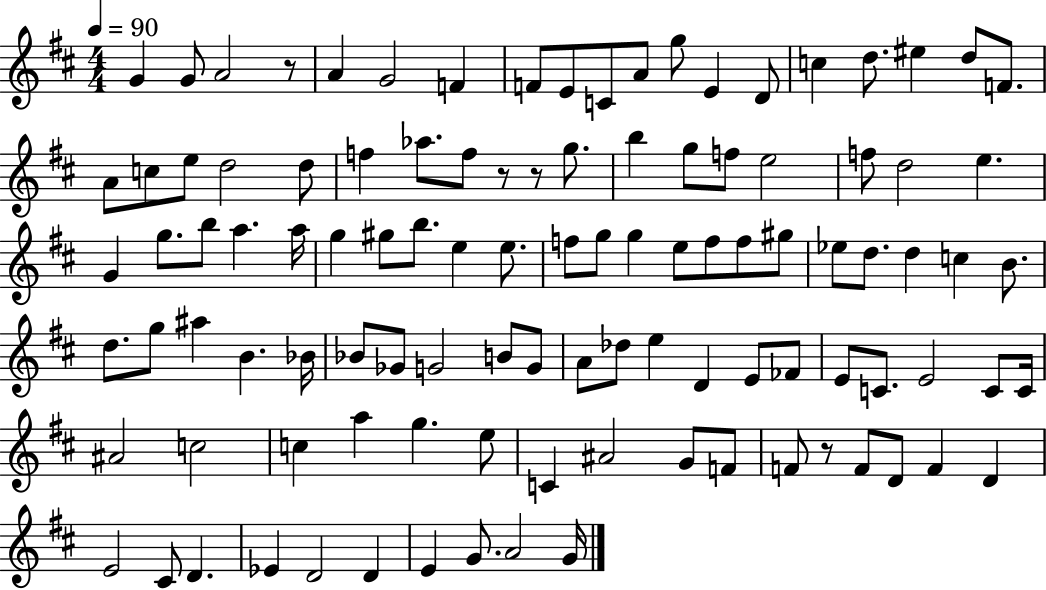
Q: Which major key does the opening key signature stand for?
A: D major